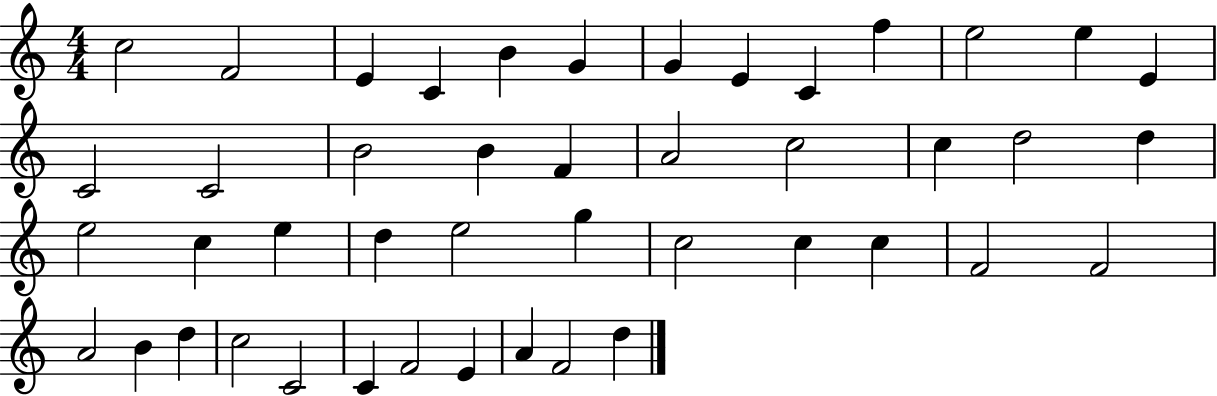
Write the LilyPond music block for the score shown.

{
  \clef treble
  \numericTimeSignature
  \time 4/4
  \key c \major
  c''2 f'2 | e'4 c'4 b'4 g'4 | g'4 e'4 c'4 f''4 | e''2 e''4 e'4 | \break c'2 c'2 | b'2 b'4 f'4 | a'2 c''2 | c''4 d''2 d''4 | \break e''2 c''4 e''4 | d''4 e''2 g''4 | c''2 c''4 c''4 | f'2 f'2 | \break a'2 b'4 d''4 | c''2 c'2 | c'4 f'2 e'4 | a'4 f'2 d''4 | \break \bar "|."
}